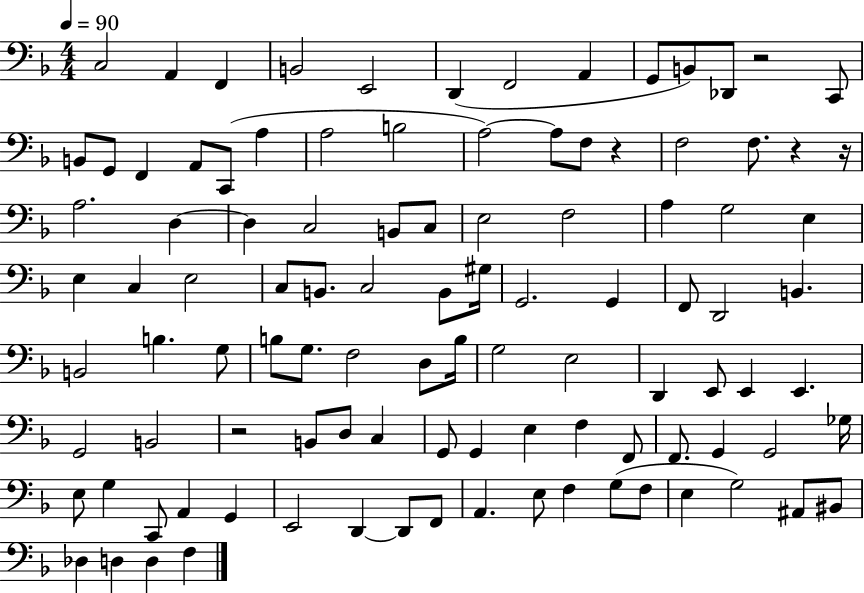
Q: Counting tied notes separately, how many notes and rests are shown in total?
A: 104